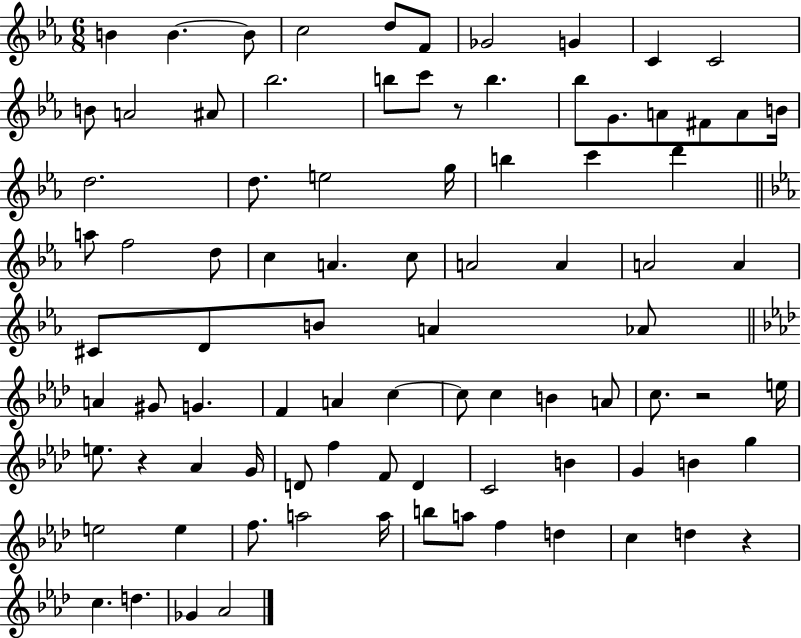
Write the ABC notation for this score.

X:1
T:
M:6/8
L:1/8
K:Eb
=B2 =B3- =B | c4 d F | _G4 =G2 | C2 C4 |
=B =A4 ^A | b6 | =b c' z =b3 | b G3/2 =A ^F =A =B/2 |
d6 | d3/2 =e4 g/2 | =b2 c'2 d'2 ||
K:Eb
=a f4 d | c2 =A3 c | =A4 =A2 | =A4 =A2 |
^C D =B =A2 _A ||
K:Fm
=A2 ^G =G3 | F2 =A2 c2- | c c2 =B2 =A | c3/2 z4 =e/2 |
=e3/2 z2 A2 G/2 | =D f2 F =D2 | C4 =B2 | G2 =B2 g2 |
=e4 =e2 | f3/2 =a4 =a/2 | =b =a f2 =d2 | c2 =d2 z2 |
c3 =d3 | _G2 A4 |]